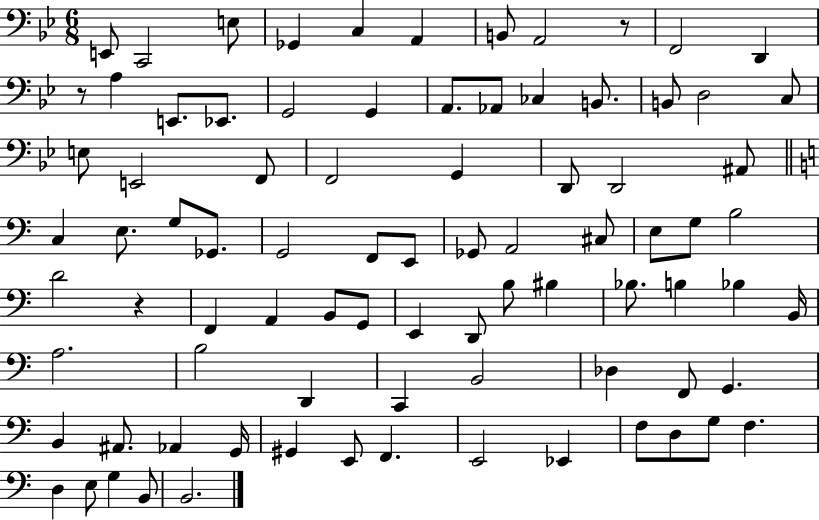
E2/e C2/h E3/e Gb2/q C3/q A2/q B2/e A2/h R/e F2/h D2/q R/e A3/q E2/e. Eb2/e. G2/h G2/q A2/e. Ab2/e Cb3/q B2/e. B2/e D3/h C3/e E3/e E2/h F2/e F2/h G2/q D2/e D2/h A#2/e C3/q E3/e. G3/e Gb2/e. G2/h F2/e E2/e Gb2/e A2/h C#3/e E3/e G3/e B3/h D4/h R/q F2/q A2/q B2/e G2/e E2/q D2/e B3/e B#3/q Bb3/e. B3/q Bb3/q B2/s A3/h. B3/h D2/q C2/q B2/h Db3/q F2/e G2/q. B2/q A#2/e. Ab2/q G2/s G#2/q E2/e F2/q. E2/h Eb2/q F3/e D3/e G3/e F3/q. D3/q E3/e G3/q B2/e B2/h.